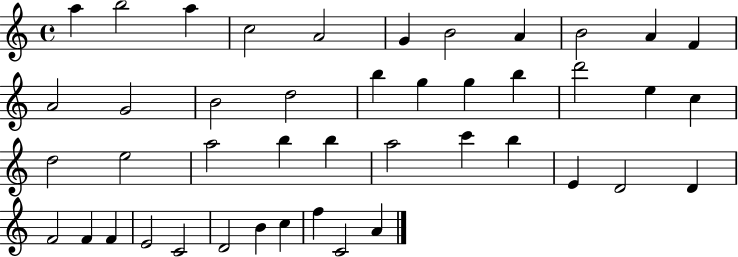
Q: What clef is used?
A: treble